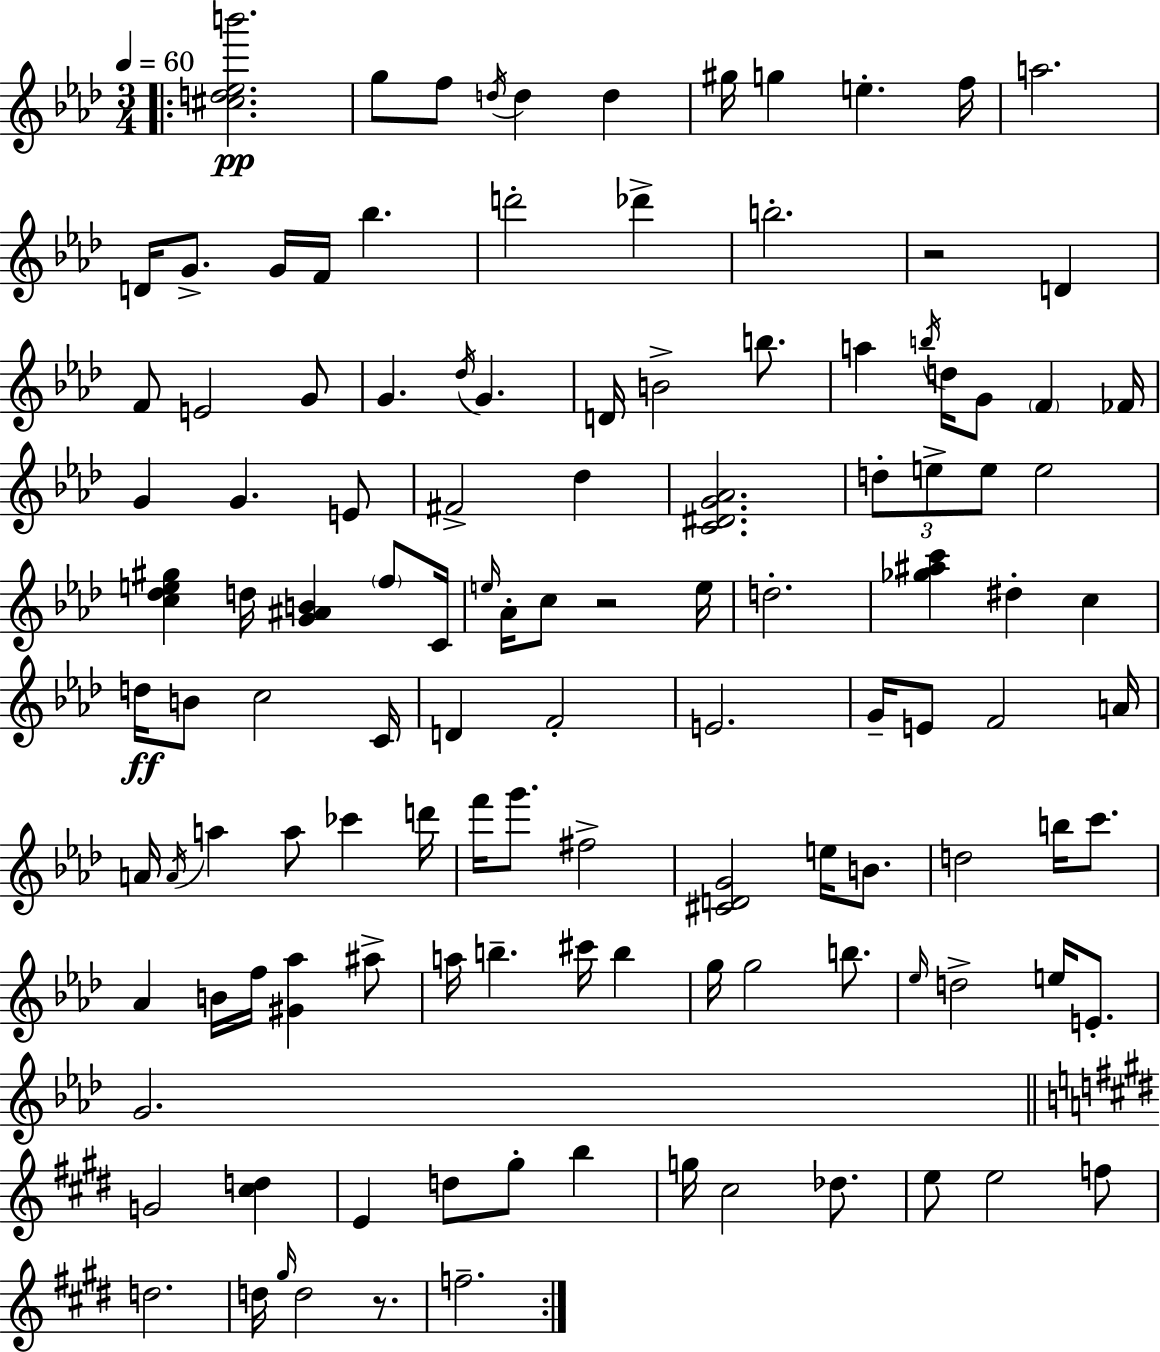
X:1
T:
M:3/4
L:1/8
Q:1/4=60
K:Ab
|: !pp![^c=de=b']6 | g f {/=d/2} =d2 =d2 | ^g/2 =g2 .=e3 f/2 | =a6 |
=D/2 !accent!G3/2 G/2 F/2 b3 | .=d'4 !accent!_d'2 | .=b6 | z4 =D2 |
F =E4 G | G3 {/d/2} G3 | =D/2 !accent!=B4 =b3/2 | =a2 {/=b/2} =d/2 G F2 _F/2 |
G2 G3 =E | !accent!^F4 d2 | [C^DGA]6 | (3.=d !accent!=e =e =e4 |
[cd=e^g]2 =d/2 [=G^A=B]2 f C/2 | {=e/2} .A/2 c z4 =e/2 | .=d6 | [_g^ac']2 .^d2 c2 |
!ff!=d/2 =B c4 C/2 | =D2 .F4 | =E6 | !tenuto!G/2 =E F4 =A/2 |
=A/2 {/=A/2} =a2 =a _c'2 =d'/2 | f'/2 g'3/2 !accent!^f4 | [^C=DG]4 =e/2 =B3/2 | =d4 =b/2 c'3/2 |
A2 =B/2 f/2 [^Ga]2 !accent!^a | =a/2 !tenuto!=b3 ^c'/2 =b2 | g/2 g4 =b3/2 | {e/2} !accent!=d4 =e/2 .=E3/2 |
G6 ||
K:E
=G4 [c=d]2 | E2 =d .g b2 | =g/2 c4 _d3/2 | e e4 =f |
=d6 | =d/2 {g/2} =d4 z3/2 | !tenuto!=f6 :|